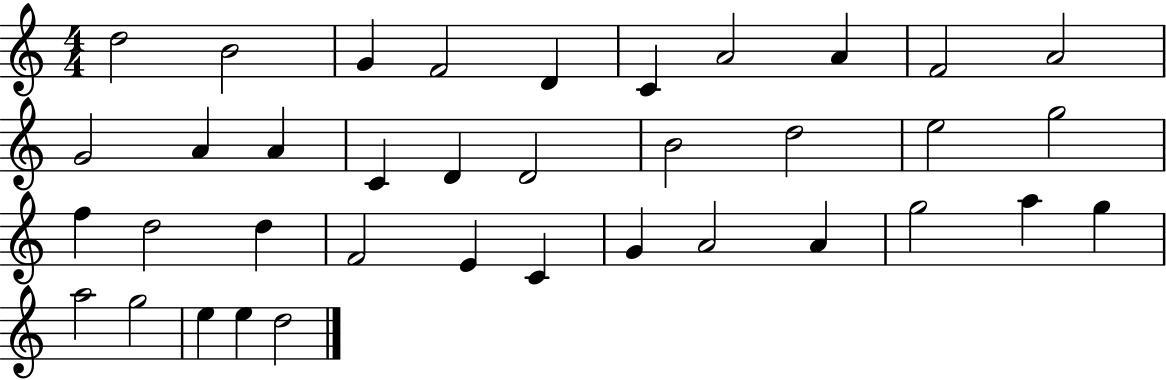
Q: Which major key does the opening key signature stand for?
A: C major